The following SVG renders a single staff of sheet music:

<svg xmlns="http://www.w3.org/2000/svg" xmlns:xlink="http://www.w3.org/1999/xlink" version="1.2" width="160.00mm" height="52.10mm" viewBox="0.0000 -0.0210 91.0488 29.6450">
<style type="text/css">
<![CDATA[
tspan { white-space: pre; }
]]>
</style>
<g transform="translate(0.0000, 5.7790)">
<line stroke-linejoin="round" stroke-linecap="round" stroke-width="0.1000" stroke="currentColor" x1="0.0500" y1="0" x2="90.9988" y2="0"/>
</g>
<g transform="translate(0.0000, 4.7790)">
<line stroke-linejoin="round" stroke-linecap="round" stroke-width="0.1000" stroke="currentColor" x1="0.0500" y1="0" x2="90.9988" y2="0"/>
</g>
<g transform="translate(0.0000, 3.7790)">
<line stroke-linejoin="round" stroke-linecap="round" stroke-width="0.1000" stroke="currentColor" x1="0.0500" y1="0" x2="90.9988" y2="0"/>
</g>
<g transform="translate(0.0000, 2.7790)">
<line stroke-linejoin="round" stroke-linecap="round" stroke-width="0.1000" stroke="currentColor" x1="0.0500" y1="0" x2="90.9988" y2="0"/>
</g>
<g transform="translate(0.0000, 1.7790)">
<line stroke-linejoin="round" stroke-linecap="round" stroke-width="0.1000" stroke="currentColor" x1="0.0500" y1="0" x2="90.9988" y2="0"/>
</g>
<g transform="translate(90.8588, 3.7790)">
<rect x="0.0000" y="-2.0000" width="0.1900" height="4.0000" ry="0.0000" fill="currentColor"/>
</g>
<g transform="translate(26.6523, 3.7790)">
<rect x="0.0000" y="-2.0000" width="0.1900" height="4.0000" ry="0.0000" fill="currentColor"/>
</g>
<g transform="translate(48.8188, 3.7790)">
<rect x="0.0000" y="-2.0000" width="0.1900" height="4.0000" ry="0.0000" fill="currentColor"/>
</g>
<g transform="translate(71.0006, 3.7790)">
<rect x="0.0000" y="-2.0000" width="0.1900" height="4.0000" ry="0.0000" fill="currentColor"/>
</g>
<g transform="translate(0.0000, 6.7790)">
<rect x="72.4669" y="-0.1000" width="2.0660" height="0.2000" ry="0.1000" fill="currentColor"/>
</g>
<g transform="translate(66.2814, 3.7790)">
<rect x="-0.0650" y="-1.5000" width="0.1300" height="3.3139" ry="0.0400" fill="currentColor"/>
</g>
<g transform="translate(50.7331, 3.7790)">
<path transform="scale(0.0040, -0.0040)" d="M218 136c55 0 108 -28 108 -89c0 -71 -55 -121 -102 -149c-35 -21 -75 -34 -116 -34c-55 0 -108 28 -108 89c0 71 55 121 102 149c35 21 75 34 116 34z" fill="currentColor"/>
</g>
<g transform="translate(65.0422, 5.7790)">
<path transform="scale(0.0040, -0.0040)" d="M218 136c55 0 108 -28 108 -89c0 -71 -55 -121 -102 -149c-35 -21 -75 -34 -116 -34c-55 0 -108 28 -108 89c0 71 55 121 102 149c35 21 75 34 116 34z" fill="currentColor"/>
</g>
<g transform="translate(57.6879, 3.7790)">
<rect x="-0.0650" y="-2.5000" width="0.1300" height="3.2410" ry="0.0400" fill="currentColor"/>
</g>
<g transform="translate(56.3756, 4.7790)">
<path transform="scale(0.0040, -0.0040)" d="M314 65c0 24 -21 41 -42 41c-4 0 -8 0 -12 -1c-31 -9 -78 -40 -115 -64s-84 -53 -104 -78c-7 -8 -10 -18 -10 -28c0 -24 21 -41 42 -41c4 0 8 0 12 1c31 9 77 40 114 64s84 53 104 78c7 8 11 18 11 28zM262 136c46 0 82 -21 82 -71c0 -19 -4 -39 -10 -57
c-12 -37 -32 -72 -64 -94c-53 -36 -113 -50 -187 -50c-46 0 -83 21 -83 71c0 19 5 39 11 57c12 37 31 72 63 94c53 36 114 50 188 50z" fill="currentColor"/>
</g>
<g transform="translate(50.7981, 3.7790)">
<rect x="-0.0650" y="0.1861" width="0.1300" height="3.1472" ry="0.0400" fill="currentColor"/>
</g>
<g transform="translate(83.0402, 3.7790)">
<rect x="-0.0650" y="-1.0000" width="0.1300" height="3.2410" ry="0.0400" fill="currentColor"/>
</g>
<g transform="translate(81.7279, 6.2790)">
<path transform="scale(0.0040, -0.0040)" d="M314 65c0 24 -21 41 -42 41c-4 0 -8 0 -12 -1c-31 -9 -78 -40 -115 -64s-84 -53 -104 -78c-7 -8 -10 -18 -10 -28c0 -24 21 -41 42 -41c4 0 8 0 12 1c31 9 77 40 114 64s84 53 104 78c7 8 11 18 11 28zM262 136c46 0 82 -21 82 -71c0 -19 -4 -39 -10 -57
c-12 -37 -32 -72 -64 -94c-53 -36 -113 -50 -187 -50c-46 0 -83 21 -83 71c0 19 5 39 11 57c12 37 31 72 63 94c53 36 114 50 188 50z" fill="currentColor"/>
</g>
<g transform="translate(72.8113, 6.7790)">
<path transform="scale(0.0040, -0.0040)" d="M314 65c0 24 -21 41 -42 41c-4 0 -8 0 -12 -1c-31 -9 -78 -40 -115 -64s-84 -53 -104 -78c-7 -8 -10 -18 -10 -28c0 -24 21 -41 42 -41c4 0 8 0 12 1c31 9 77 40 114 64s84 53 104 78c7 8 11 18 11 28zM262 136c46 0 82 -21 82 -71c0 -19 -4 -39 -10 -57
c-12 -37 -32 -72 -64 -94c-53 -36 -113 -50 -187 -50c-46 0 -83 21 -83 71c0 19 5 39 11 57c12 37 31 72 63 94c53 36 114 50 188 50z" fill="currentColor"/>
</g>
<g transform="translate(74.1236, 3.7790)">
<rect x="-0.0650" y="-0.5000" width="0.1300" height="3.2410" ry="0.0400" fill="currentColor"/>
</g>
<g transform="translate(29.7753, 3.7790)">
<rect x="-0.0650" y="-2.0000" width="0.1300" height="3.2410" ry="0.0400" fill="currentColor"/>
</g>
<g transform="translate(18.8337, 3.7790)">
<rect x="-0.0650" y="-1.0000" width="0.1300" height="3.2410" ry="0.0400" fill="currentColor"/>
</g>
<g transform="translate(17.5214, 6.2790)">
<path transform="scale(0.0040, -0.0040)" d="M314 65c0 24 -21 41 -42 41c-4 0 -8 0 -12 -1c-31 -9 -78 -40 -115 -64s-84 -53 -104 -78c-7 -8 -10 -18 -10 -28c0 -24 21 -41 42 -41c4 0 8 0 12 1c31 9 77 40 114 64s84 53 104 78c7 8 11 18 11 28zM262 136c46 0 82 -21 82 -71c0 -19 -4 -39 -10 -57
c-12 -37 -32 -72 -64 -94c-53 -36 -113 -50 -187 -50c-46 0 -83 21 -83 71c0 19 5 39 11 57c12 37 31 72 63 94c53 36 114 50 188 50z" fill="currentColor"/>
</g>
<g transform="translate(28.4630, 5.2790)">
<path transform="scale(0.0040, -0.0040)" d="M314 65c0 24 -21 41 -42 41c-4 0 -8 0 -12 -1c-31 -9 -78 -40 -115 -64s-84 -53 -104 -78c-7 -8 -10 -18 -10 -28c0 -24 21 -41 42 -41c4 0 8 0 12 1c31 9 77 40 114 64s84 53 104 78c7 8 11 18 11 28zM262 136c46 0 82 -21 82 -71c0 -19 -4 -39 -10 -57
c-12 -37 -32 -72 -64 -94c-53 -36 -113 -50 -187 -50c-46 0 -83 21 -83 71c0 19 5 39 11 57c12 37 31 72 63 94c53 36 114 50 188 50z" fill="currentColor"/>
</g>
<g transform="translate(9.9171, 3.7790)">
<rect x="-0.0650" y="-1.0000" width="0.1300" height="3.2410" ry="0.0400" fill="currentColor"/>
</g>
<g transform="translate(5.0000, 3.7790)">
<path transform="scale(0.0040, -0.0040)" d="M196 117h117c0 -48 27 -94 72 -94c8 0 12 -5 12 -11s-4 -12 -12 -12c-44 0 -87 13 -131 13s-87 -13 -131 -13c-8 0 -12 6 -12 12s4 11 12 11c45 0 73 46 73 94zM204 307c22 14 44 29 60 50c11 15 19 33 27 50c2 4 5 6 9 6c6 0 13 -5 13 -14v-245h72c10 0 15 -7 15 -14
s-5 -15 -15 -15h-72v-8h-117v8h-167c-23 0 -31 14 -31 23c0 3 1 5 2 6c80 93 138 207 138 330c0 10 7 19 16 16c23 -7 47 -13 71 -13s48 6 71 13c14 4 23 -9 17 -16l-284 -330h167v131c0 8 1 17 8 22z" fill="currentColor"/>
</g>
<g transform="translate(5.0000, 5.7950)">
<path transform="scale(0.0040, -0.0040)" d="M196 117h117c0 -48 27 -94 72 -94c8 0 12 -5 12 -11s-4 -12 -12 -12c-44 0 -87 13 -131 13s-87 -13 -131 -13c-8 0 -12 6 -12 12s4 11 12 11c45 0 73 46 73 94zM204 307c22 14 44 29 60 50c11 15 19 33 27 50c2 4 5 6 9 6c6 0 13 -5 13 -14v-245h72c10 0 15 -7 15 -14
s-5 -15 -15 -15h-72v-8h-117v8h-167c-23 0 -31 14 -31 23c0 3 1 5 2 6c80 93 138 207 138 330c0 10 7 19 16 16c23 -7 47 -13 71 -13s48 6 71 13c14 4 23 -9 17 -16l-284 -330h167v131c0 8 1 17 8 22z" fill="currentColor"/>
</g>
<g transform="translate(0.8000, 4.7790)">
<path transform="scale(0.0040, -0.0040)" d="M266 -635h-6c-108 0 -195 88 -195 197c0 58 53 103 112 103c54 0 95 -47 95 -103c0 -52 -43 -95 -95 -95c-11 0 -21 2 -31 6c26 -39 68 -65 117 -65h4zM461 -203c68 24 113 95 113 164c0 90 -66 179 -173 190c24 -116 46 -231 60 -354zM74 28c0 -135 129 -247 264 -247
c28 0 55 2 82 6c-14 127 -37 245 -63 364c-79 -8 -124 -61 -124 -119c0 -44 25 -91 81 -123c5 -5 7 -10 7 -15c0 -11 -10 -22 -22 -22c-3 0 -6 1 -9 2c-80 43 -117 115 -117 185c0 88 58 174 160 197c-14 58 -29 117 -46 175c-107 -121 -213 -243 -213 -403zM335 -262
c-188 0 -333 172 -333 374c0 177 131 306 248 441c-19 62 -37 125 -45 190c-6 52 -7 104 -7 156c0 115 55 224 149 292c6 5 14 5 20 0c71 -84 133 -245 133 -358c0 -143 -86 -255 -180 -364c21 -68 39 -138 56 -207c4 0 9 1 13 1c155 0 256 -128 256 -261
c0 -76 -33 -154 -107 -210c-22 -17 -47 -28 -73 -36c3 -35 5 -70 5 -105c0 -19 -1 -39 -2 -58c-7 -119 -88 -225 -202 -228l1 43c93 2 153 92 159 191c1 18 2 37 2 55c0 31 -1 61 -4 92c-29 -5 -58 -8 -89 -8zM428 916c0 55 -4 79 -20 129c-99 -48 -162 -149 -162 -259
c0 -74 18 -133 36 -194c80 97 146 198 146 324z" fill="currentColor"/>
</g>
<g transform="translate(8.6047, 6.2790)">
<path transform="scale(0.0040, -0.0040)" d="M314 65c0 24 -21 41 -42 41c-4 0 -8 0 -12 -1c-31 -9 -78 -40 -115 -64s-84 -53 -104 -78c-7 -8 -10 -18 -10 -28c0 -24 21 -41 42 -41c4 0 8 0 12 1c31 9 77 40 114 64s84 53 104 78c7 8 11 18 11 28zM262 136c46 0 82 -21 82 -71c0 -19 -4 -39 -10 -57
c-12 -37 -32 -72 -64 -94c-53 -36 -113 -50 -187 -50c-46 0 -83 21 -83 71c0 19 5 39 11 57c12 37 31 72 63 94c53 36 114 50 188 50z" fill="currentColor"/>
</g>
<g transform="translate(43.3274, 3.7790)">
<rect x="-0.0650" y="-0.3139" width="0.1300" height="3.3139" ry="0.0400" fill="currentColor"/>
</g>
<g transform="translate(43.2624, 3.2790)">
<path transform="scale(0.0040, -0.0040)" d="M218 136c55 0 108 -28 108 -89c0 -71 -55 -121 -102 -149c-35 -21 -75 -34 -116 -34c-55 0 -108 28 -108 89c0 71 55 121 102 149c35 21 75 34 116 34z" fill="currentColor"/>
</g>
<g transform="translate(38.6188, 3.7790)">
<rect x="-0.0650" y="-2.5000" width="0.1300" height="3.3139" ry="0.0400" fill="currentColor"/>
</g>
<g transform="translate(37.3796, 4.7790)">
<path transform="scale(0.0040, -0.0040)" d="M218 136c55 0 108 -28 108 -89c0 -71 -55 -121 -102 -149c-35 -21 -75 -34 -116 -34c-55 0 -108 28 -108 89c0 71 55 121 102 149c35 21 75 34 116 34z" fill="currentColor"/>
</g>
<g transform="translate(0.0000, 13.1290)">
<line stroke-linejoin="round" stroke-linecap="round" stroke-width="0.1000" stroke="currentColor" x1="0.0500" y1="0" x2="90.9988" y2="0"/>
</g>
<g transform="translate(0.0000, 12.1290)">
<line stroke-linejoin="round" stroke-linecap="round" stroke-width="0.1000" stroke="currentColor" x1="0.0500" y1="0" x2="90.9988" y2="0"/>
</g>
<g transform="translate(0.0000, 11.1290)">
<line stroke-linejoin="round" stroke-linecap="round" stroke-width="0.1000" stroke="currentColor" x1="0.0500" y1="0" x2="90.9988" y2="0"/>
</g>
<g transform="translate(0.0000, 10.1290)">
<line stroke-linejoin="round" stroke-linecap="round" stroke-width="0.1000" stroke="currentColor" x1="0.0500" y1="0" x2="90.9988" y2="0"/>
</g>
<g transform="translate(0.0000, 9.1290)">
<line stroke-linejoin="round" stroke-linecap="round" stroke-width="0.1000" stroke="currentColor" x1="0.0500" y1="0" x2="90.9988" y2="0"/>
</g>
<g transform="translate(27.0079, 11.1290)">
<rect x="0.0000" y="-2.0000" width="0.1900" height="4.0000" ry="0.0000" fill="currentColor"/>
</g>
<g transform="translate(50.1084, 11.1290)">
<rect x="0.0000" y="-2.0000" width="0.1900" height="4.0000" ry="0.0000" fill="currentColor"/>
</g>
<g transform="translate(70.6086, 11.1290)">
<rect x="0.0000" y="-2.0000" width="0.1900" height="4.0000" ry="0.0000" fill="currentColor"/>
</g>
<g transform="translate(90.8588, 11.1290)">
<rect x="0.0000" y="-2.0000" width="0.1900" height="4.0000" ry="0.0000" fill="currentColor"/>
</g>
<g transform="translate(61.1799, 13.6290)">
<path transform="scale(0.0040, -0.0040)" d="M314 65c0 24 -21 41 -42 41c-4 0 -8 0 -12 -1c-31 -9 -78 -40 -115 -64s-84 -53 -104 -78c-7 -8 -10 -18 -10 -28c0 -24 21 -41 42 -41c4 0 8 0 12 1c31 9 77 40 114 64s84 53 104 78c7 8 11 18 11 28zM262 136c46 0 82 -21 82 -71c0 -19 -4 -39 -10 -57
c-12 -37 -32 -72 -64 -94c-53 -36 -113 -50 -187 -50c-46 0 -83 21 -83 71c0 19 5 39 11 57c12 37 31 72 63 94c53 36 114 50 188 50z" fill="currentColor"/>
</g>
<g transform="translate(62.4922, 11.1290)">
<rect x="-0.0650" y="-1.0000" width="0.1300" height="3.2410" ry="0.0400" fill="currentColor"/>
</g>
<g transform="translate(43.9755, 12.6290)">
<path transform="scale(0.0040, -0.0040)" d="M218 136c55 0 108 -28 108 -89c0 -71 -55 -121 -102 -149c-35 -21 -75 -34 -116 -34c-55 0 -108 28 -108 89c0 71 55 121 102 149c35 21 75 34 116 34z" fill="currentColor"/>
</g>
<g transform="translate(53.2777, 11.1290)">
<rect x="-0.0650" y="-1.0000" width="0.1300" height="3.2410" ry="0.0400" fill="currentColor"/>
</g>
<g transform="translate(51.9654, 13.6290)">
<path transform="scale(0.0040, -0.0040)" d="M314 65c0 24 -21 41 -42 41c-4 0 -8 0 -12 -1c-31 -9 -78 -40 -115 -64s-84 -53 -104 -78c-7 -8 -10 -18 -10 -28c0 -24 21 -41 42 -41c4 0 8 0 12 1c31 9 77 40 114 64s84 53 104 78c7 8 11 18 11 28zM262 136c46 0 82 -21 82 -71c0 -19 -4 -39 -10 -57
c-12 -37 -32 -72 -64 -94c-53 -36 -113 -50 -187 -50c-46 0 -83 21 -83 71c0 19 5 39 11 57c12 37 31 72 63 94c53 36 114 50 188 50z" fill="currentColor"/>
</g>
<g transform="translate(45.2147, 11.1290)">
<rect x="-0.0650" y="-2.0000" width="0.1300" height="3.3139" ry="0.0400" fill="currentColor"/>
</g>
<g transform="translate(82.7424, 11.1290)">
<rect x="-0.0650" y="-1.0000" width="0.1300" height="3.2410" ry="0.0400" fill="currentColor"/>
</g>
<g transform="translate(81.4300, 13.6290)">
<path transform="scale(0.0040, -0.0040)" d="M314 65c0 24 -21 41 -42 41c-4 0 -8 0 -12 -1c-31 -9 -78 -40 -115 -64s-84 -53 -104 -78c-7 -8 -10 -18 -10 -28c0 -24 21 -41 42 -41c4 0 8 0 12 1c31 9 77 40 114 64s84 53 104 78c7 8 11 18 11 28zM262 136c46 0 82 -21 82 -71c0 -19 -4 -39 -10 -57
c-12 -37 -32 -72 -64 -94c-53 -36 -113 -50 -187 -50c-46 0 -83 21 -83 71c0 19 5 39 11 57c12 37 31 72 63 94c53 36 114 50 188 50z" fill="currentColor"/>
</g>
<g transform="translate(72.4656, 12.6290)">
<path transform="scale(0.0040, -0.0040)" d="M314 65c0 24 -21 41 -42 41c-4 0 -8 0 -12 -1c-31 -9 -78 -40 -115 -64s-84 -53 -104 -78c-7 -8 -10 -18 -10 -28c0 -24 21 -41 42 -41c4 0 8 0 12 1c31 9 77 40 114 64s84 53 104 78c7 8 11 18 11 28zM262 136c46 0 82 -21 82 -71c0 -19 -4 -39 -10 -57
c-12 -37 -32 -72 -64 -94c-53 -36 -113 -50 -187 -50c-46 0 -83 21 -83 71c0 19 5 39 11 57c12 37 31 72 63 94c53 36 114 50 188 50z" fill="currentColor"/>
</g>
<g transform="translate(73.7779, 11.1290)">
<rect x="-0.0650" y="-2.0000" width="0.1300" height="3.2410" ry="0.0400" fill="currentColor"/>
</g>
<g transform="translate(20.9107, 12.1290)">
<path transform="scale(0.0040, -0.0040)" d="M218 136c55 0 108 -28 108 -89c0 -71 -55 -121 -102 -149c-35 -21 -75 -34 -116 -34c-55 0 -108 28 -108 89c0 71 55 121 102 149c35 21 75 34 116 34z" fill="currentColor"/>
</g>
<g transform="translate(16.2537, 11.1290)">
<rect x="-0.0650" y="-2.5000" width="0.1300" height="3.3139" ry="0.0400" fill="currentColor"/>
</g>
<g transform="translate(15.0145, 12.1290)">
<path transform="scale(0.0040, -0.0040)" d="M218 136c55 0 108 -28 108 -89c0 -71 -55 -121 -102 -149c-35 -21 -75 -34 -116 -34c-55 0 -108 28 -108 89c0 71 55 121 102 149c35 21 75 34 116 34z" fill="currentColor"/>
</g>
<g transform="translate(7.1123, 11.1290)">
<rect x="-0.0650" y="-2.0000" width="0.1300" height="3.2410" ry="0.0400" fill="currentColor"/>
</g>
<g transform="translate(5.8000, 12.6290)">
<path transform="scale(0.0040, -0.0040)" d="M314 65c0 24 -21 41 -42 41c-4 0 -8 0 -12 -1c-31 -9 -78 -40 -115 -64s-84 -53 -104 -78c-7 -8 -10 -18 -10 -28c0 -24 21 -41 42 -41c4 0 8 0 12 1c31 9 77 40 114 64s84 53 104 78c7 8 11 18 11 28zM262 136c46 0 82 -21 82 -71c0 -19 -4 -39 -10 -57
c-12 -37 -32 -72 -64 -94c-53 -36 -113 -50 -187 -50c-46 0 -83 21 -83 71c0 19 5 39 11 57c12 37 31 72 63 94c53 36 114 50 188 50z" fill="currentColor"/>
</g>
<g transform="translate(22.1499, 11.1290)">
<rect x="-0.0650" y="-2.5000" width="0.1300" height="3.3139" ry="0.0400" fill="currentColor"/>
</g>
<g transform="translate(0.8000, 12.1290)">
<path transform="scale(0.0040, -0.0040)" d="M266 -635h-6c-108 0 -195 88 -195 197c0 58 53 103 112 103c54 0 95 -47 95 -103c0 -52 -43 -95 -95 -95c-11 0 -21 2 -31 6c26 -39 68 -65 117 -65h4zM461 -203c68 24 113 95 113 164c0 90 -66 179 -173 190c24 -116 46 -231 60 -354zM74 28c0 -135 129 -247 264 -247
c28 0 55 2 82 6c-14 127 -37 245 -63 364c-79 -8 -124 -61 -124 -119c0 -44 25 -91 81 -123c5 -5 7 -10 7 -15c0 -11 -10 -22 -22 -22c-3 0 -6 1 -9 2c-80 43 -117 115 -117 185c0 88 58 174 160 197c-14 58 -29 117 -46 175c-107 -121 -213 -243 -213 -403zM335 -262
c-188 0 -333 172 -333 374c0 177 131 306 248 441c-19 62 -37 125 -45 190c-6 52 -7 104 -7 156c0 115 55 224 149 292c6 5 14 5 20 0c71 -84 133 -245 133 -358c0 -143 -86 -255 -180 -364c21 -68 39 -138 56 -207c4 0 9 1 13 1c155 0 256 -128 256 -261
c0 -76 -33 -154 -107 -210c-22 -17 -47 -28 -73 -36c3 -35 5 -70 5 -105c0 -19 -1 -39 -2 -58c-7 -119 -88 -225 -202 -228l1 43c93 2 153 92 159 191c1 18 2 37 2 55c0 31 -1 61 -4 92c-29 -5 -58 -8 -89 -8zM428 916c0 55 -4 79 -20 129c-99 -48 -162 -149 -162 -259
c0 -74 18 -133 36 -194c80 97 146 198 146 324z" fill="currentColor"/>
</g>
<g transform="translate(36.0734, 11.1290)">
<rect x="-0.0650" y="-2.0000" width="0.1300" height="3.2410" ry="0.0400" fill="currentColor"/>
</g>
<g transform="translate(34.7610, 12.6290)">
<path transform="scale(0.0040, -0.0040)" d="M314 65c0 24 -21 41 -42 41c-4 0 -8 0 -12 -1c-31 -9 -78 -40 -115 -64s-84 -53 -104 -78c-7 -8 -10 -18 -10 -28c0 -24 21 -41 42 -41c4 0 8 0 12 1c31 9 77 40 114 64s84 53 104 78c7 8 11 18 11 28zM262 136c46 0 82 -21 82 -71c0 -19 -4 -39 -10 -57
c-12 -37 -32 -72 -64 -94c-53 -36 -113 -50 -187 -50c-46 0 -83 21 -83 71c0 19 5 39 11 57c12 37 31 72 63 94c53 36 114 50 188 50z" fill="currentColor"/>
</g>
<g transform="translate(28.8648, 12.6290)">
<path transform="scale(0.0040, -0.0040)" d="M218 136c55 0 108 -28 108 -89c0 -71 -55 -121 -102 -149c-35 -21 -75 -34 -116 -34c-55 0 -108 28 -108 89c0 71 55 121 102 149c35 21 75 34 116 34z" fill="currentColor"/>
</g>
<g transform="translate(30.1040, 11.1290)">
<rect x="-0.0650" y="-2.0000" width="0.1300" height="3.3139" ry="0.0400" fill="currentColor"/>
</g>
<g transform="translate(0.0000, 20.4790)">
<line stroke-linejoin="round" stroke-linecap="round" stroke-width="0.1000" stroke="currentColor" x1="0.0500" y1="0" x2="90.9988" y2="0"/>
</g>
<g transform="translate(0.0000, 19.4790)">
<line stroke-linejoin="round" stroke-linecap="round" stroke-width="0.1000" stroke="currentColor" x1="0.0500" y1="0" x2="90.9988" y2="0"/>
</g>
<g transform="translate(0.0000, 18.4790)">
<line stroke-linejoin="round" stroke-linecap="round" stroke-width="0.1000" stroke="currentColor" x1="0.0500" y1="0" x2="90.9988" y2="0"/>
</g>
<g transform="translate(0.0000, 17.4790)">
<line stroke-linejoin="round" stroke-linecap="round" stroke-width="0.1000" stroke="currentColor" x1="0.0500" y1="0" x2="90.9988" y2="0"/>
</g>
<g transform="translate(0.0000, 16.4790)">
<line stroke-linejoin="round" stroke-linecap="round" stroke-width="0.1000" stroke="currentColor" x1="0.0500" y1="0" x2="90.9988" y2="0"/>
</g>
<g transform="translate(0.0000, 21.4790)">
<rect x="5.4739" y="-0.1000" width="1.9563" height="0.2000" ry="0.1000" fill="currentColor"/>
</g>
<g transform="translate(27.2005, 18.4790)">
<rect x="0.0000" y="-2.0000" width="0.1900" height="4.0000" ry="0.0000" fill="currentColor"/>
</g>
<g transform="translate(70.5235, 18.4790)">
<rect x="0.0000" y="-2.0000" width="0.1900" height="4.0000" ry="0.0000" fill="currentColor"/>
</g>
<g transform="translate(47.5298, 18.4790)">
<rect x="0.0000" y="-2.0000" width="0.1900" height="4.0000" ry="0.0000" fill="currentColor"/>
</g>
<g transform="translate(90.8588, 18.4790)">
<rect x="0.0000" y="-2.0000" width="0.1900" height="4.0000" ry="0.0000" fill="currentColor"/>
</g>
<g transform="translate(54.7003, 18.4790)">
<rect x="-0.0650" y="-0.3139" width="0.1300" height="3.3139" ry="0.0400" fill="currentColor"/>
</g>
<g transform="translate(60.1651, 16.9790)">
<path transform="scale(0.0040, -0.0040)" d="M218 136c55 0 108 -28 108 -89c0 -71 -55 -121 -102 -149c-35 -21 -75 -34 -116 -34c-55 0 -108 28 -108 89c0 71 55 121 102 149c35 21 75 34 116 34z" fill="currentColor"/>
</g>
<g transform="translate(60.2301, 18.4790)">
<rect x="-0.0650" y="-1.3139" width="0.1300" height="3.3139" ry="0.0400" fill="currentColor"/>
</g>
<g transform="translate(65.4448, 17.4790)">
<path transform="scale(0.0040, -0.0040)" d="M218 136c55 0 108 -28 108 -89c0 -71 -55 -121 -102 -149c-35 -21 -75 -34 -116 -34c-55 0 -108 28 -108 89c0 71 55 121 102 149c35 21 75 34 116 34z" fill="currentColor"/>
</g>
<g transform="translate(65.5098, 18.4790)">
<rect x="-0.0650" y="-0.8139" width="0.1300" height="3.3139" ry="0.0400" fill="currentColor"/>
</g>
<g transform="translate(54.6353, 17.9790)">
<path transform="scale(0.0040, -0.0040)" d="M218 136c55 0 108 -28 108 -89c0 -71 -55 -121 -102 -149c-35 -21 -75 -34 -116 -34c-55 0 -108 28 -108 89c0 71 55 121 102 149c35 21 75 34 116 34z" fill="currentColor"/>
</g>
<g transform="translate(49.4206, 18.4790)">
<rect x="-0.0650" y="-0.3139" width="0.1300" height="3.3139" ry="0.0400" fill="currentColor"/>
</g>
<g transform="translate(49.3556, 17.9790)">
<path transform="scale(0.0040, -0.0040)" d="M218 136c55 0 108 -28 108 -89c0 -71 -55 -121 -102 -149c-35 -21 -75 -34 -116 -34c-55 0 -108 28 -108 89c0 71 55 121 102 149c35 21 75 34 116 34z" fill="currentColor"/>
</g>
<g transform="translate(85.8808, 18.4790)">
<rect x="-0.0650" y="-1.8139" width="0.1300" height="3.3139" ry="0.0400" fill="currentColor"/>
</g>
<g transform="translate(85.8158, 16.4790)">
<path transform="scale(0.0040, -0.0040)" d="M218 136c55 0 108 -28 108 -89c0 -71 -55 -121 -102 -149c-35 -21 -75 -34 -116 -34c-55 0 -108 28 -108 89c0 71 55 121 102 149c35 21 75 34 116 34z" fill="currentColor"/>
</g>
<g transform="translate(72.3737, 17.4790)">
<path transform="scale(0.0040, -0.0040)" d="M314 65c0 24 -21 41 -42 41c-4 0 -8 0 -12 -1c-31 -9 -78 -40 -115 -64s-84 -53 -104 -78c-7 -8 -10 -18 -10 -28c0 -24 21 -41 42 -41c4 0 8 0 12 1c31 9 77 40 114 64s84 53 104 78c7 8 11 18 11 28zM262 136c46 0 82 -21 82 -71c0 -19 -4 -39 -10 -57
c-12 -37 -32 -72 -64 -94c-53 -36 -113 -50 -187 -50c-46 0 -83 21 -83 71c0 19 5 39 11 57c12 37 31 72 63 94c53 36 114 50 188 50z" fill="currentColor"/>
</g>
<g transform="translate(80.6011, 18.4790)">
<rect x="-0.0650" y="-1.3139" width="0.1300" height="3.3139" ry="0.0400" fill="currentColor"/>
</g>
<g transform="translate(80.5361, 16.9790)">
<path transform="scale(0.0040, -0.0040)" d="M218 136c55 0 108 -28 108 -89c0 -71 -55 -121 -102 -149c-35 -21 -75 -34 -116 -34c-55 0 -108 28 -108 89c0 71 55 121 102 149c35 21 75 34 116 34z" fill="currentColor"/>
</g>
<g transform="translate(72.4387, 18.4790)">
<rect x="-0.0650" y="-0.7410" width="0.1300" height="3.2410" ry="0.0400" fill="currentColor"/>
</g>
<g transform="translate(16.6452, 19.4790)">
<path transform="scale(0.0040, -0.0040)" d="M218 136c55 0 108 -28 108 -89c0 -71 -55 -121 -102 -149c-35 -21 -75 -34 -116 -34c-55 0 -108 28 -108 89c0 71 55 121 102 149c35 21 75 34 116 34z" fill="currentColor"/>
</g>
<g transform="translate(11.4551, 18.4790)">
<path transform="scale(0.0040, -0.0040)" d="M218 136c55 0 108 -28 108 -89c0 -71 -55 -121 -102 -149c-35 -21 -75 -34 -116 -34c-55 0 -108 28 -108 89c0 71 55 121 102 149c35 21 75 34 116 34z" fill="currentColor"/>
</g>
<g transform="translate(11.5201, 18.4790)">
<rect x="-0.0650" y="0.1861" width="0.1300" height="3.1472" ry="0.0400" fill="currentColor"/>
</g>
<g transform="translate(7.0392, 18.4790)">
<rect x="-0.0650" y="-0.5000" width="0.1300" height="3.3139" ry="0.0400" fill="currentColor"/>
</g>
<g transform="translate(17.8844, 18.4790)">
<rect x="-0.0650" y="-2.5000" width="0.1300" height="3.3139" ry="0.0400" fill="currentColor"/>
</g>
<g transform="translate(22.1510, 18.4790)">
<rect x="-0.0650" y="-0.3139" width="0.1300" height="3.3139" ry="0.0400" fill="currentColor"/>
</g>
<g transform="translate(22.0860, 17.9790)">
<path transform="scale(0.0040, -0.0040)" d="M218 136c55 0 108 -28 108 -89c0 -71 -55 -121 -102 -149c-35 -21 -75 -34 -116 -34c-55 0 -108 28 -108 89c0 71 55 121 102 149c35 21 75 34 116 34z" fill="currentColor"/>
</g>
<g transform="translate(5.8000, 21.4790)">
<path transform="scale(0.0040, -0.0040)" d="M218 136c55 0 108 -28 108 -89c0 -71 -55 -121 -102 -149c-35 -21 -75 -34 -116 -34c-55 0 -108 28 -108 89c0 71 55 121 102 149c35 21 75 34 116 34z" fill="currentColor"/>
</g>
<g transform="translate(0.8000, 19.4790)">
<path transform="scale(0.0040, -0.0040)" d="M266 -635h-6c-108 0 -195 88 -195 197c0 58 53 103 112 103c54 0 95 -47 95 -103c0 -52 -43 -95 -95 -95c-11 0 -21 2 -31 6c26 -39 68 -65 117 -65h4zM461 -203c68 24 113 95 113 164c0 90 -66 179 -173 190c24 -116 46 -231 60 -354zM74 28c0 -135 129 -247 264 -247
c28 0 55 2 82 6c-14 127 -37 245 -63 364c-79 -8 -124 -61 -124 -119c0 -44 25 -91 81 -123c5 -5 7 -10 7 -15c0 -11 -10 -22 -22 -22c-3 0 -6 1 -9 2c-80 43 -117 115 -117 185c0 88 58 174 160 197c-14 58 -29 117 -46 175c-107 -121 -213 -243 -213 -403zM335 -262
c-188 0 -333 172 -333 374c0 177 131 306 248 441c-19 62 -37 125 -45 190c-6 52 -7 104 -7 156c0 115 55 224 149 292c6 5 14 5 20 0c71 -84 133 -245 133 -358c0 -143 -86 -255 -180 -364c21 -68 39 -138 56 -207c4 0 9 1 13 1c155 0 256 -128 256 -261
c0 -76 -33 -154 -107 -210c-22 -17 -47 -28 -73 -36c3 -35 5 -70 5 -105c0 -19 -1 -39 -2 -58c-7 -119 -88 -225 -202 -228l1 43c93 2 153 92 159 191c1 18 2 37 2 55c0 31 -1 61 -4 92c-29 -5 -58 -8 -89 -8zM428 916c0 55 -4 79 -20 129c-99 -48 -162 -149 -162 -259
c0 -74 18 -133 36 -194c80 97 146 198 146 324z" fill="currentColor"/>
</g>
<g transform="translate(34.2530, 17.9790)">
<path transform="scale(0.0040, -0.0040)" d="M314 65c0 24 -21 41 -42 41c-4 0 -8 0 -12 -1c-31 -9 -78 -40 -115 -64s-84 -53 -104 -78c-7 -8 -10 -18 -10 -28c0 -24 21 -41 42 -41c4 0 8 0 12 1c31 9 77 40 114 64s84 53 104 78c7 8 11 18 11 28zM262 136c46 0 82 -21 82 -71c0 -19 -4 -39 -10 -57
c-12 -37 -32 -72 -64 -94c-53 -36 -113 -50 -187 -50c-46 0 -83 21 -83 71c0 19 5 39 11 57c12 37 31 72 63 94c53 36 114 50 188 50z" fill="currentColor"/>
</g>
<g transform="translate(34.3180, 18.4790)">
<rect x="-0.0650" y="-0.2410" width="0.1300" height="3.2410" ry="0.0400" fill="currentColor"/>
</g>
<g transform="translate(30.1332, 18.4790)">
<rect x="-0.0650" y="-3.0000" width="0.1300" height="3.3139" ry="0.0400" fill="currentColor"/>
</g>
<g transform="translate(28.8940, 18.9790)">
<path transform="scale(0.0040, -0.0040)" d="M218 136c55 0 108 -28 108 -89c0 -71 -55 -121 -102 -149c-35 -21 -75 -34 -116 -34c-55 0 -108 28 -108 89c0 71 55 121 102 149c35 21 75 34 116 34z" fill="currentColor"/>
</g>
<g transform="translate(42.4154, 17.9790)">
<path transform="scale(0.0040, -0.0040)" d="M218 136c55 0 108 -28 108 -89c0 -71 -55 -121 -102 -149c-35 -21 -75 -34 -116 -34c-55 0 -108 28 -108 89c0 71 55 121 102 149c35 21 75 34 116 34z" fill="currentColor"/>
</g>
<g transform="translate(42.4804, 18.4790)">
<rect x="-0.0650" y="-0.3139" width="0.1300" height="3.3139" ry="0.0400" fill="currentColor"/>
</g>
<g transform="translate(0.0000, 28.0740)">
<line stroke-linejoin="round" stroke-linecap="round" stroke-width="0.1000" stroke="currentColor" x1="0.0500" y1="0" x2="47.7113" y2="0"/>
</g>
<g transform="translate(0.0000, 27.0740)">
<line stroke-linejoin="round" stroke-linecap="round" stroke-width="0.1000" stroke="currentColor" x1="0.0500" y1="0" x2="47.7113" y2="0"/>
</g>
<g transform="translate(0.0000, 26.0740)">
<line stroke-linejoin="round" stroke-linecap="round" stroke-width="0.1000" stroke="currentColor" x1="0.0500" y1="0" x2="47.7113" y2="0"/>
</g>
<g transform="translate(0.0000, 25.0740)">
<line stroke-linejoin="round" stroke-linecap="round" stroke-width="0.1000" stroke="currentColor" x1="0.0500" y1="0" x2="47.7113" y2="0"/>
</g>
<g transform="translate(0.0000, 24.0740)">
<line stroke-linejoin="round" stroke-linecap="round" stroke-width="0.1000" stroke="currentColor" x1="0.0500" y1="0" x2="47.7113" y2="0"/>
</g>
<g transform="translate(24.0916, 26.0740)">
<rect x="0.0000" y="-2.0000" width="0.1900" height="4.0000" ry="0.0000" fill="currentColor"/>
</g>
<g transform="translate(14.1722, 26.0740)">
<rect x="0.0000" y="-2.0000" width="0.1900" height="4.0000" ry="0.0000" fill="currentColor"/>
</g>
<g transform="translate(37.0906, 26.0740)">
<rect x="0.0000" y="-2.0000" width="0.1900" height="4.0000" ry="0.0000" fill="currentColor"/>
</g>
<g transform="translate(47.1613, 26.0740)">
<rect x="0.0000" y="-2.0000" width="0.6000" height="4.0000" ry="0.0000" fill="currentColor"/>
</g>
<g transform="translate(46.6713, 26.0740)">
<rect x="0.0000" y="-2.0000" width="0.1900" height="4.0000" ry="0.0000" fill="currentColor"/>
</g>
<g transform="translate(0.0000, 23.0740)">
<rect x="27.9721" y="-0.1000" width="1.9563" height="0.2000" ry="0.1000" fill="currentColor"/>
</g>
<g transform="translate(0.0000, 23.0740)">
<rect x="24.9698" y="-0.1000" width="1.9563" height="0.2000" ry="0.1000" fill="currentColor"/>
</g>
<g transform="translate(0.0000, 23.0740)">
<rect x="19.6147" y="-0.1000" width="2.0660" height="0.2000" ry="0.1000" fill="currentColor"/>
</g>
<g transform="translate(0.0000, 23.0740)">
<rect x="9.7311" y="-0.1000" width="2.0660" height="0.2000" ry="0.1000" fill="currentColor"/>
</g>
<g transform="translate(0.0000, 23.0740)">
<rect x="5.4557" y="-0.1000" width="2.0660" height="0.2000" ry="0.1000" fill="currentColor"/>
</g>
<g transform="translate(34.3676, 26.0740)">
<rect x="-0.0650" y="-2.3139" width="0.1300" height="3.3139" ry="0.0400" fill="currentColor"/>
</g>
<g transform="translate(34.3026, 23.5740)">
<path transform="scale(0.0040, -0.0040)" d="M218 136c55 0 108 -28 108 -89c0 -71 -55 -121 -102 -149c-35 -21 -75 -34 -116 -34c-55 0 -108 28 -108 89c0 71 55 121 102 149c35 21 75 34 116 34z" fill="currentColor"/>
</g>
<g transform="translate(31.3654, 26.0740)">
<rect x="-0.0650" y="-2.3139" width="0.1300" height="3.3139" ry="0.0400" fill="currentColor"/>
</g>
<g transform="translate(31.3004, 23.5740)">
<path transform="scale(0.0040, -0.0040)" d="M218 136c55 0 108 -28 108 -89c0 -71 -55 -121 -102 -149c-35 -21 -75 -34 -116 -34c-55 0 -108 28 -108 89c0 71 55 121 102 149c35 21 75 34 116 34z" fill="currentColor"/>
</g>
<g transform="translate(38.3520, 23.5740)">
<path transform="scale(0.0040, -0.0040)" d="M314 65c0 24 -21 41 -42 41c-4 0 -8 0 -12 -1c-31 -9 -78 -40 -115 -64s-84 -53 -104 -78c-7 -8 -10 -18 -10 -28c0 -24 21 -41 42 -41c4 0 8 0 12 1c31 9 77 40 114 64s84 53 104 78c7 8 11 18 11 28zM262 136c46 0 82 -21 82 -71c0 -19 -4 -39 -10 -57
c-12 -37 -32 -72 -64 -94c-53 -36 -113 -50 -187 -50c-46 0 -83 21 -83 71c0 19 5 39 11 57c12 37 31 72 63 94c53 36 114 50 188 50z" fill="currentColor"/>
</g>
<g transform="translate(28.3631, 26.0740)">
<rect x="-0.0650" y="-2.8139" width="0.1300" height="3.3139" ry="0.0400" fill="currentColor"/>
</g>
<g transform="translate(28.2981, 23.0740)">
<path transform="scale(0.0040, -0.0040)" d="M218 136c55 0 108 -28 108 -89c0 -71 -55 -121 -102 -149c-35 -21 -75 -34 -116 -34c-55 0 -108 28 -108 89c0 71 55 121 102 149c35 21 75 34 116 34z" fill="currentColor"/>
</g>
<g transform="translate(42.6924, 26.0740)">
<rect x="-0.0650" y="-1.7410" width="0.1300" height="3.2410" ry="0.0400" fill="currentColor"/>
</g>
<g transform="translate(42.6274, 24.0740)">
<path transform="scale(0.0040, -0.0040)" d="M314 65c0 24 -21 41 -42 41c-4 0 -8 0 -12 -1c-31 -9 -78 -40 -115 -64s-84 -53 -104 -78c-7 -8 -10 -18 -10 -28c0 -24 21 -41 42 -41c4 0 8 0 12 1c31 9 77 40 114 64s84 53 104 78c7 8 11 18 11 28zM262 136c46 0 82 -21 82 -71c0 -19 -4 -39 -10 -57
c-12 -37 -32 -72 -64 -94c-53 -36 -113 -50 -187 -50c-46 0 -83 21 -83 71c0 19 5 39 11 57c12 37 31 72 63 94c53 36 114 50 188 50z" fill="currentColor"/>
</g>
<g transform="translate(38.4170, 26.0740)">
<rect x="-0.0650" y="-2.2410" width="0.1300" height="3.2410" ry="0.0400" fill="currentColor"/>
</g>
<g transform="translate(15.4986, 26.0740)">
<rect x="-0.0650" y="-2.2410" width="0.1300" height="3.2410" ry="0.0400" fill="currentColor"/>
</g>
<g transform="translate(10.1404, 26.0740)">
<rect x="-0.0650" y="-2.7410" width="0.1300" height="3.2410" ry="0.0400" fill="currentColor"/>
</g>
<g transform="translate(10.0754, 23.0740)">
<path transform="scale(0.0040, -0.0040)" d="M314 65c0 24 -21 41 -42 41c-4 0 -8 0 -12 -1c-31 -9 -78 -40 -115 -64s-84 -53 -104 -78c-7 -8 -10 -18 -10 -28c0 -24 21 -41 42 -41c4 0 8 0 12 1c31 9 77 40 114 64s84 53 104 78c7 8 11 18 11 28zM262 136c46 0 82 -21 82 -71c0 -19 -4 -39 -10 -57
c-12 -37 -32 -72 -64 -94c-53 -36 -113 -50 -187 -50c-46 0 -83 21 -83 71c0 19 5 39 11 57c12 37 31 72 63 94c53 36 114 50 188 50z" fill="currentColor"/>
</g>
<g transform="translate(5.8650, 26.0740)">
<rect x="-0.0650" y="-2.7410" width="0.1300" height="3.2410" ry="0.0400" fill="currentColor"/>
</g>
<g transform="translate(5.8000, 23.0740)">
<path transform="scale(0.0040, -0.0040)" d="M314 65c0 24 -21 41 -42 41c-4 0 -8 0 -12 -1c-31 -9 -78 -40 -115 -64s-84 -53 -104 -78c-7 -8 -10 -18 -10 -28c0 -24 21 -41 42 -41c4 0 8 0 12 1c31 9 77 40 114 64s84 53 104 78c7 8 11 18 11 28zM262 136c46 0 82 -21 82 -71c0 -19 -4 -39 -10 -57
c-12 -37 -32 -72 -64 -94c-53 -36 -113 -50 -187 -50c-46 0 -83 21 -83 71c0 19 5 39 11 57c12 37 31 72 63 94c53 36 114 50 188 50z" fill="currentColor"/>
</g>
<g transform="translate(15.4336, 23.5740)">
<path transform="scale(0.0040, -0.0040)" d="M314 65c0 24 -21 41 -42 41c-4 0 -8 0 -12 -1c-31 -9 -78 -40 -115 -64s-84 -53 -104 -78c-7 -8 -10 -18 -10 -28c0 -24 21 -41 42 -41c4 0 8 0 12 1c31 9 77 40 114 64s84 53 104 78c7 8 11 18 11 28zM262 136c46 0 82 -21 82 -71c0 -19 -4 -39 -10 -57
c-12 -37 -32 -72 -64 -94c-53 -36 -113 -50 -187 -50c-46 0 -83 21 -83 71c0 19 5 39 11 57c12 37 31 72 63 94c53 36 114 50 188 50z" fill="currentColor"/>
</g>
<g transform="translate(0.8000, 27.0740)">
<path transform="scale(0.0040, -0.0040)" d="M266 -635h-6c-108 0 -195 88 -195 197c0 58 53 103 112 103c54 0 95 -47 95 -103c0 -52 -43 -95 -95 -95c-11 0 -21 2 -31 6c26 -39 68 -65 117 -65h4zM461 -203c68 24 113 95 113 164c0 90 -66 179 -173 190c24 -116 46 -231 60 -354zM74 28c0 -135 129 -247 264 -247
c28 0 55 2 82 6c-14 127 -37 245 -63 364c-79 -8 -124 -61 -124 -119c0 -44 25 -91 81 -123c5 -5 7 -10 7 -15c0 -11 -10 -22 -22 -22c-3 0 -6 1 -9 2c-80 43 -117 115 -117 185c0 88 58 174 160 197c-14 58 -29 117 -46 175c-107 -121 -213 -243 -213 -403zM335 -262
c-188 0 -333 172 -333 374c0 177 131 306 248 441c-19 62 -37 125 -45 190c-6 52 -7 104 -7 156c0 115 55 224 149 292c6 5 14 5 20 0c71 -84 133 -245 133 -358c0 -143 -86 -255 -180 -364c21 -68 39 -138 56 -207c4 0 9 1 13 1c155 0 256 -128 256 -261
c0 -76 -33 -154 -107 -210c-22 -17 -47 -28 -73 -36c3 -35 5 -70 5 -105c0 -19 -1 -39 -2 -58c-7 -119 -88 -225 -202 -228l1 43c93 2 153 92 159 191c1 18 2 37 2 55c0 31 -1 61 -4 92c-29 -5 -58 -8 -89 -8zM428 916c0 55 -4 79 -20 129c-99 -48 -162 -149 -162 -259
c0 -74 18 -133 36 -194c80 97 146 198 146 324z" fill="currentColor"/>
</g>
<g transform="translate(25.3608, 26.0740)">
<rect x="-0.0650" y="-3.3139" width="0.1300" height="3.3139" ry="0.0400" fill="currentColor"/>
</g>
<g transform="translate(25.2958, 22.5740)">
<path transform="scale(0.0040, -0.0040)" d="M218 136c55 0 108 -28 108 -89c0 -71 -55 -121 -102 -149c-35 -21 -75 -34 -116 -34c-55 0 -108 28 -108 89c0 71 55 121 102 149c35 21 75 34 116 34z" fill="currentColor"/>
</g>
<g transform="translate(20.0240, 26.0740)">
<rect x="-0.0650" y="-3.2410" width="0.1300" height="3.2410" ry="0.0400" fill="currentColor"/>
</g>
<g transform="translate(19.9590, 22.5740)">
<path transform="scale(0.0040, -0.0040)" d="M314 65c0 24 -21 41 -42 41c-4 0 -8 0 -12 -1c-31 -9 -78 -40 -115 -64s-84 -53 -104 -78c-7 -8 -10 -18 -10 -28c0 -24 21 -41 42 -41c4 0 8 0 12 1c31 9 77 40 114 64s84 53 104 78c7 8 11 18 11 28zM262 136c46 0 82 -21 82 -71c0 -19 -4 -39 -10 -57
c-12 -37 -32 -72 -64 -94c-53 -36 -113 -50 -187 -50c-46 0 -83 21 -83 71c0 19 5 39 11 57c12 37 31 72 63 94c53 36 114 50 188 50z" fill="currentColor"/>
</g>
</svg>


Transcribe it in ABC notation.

X:1
T:
M:4/4
L:1/8
K:C
D4 D4 | F4 G2 c2 | B2 G4 E2 | C4 D4 |
F4 G2 G2 | F2 F4 F2 | D4 D4 | F4 D4 |
C2 B2 G2 c2 | A2 c4 c2 | c2 c2 e2 d2 | d4 e2 f2 |
a4 a4 | g4 b4 | b2 a2 g2 g2 | g4 f4 |]